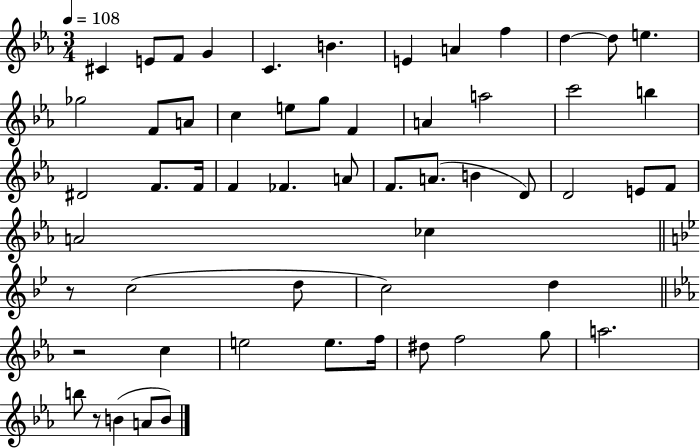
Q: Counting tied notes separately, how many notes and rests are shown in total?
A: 57